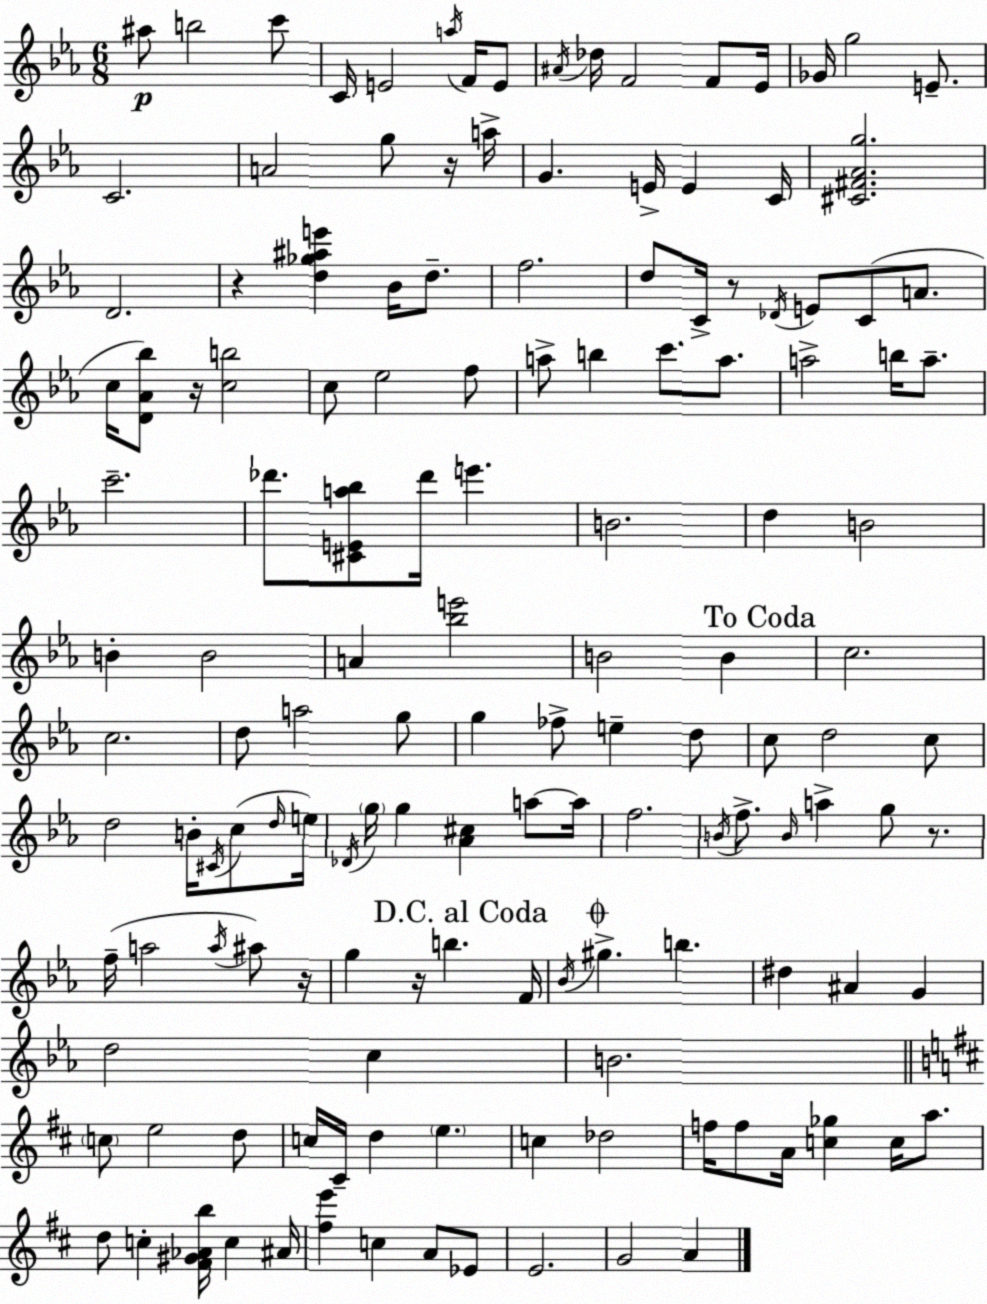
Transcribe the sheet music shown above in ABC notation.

X:1
T:
M:6/8
L:1/8
K:Cm
!p!^a =b4 c' | C/2 =E4 {/=a/2} F/2 =E | {/^A/2} _d/2 F4 F E/2 | _G/2 =g4 !tenuto!=E3/2 |
C6 | =A4 g z/2 !accent!=a/2 | G3 !accent!=E/2 =E2 C/2 | [^C^FAg]6 |
D6 | z2 [d_g^a=e']2 B/2 !tenuto!d3/2 | f6 | d !accent!C/2 z {/_D/2} =E (C =A3/2 |
c/2 [DAb]) z/2 [c=b]4 | c e4 f | !accent!=a =b2 c'3/2 =a3/2 | !accent!=a4 =b/2 !tenuto!=a3/2 |
!tenuto!c'6 | _d'3/2 [^C=E=ab] _d'/2 =e'3 | =B6 | d2 =B4 |
.=B2 =B4 | =A2 [b=e']4 | =B4 =B2 "^To Coda"| c6 |
c6 | d =a4 g | g2 !accent!_f !tenuto!=e2 d | c d4 c |
d4 .=B/2 {/^C/2} (=c {d/2} =e/2) | {/_D/2} g/2 g2 [A^c]2 =a- =a/2 | f6 | {/=B/2} !accent!f3/2 {=B/2} !accent!=a2 g z3/2 |
(!tenuto!f/2 =a4 {/=a/2} ^a) z/2 | g2 z/2 =b3 F/2 "^D.C. al Coda"| {/B/2} !coda!!accent!^g3 =b3 | ^d2 ^A2 G2 |
d4 c2 | =B6 ||
K:D
=c e4 d | =c/2 !tenuto!^C/2 d2 e3 | =c2 _d4 | =f/2 =f A/2 [=c_g]2 =c/2 a3/2 |
d .=c2 [F^G_Ab]/2 =c2 ^A/2 | [fe']2 =c2 A _E | E6 | G4 A2 |]